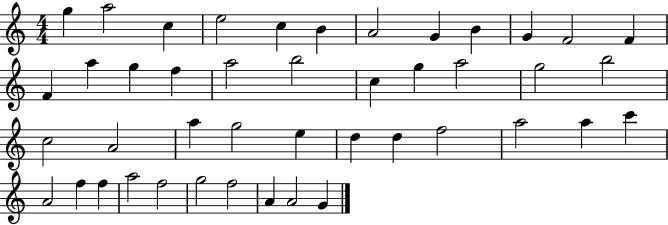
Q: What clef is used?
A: treble